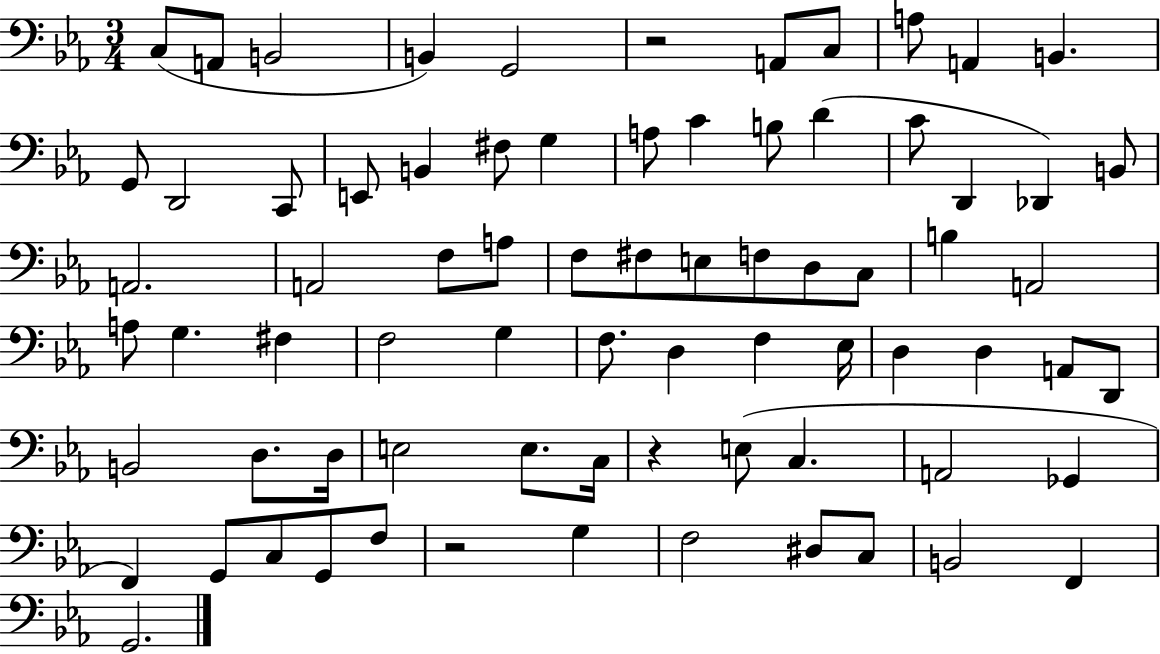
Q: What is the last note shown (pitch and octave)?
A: G2